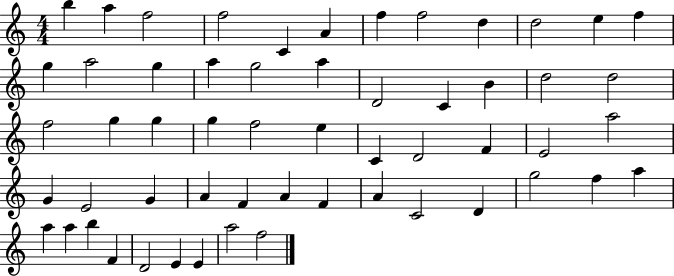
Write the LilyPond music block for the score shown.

{
  \clef treble
  \numericTimeSignature
  \time 4/4
  \key c \major
  b''4 a''4 f''2 | f''2 c'4 a'4 | f''4 f''2 d''4 | d''2 e''4 f''4 | \break g''4 a''2 g''4 | a''4 g''2 a''4 | d'2 c'4 b'4 | d''2 d''2 | \break f''2 g''4 g''4 | g''4 f''2 e''4 | c'4 d'2 f'4 | e'2 a''2 | \break g'4 e'2 g'4 | a'4 f'4 a'4 f'4 | a'4 c'2 d'4 | g''2 f''4 a''4 | \break a''4 a''4 b''4 f'4 | d'2 e'4 e'4 | a''2 f''2 | \bar "|."
}